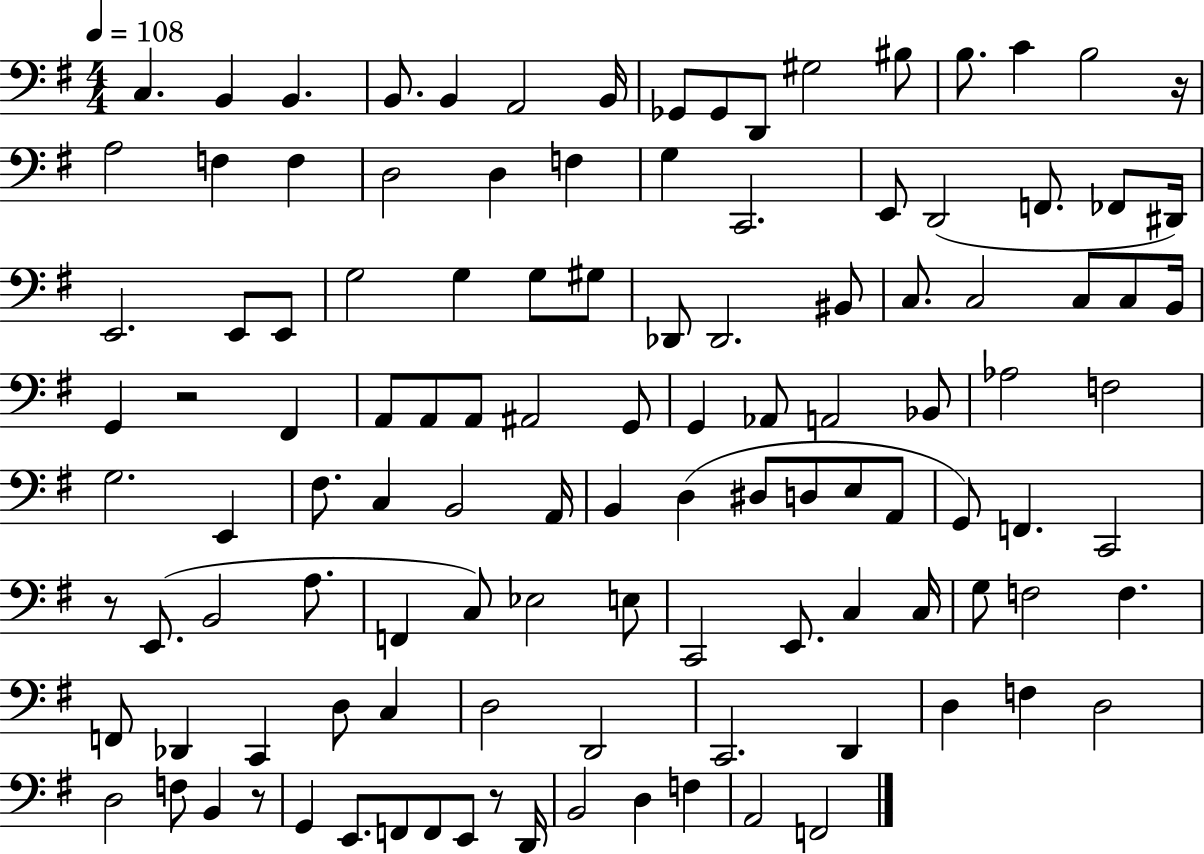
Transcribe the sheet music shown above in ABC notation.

X:1
T:
M:4/4
L:1/8
Q:1/4=108
K:G clef=bass
C,3 B,,2 B,,3 | B,,3/2 B,,2 A,,4 B,,/2 | _G,, _G,, D,, ^G,4 ^B, | B,3/2 C2 B,4 z/2 |
A,4 =F,2 =F,2 | D,4 D,2 =F,2 | G,2 C,,6 | E,, (D,,4 =F,,3/2 _F,, ^D,,/2) |
E,,6 E,, E,, | G,4 G,2 G, ^G, | _D,, _D,,6 ^B,, | C,3/2 C,4 C, C, B,,/2 |
G,,2 z4 F,,2 | A,, A,, A,, ^A,,4 G,, | G,,2 _A,, =A,,4 _B,, | _A,4 =F,4 |
G,6 E,,2 | F,3/2 C,2 B,,4 A,,/2 | B,,2 (D,2 ^D, =D, E, A,, | G,,) =F,,3 C,,4 |
z (E,,3/2 B,,4 A,3/2 | =F,,2 C,) _E,4 =E, | C,,4 E,,3/2 C,2 C,/2 | G, =F,4 =F,3 |
=F,, _D,,2 C,,2 =D, C,2 | D,4 D,,4 | C,,6 D,,2 | D,2 =F,2 D,4 |
D,4 =F, B,,2 z | G,,2 E,,3/2 =F,, =F,, E,, z D,,/2 | B,,4 D,2 =F,2 | A,,4 =F,,4 |]